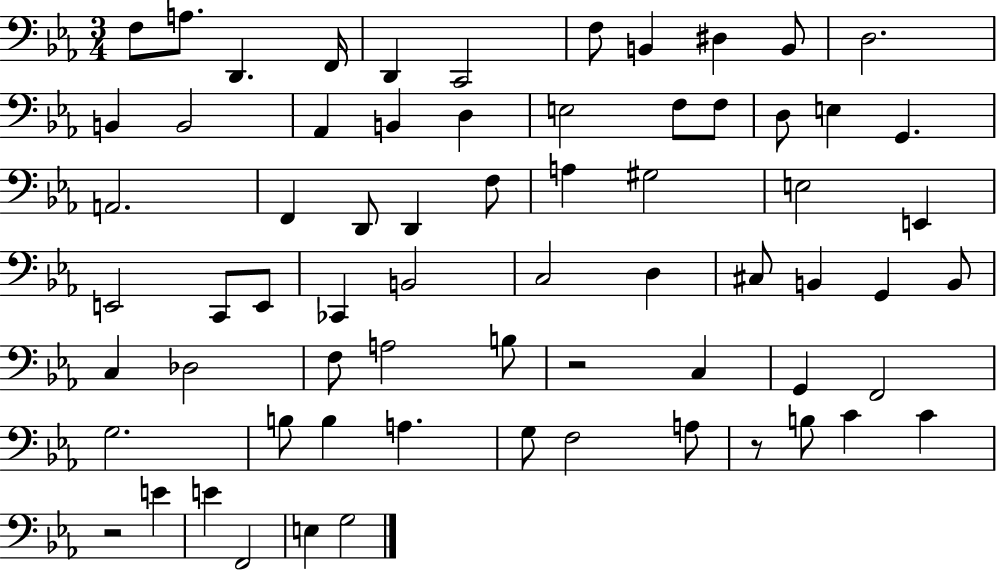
{
  \clef bass
  \numericTimeSignature
  \time 3/4
  \key ees \major
  f8 a8. d,4. f,16 | d,4 c,2 | f8 b,4 dis4 b,8 | d2. | \break b,4 b,2 | aes,4 b,4 d4 | e2 f8 f8 | d8 e4 g,4. | \break a,2. | f,4 d,8 d,4 f8 | a4 gis2 | e2 e,4 | \break e,2 c,8 e,8 | ces,4 b,2 | c2 d4 | cis8 b,4 g,4 b,8 | \break c4 des2 | f8 a2 b8 | r2 c4 | g,4 f,2 | \break g2. | b8 b4 a4. | g8 f2 a8 | r8 b8 c'4 c'4 | \break r2 e'4 | e'4 f,2 | e4 g2 | \bar "|."
}